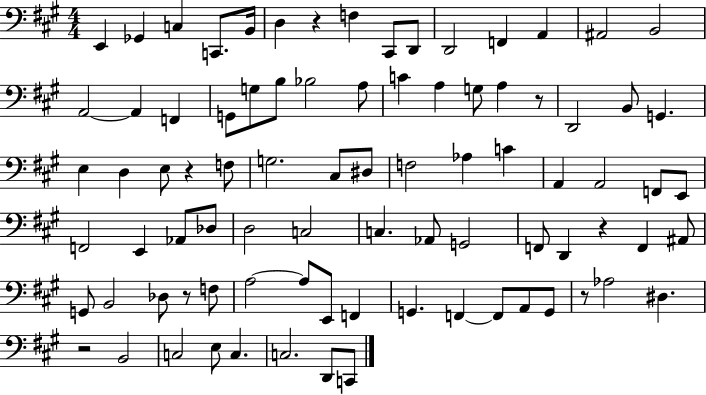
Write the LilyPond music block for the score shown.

{
  \clef bass
  \numericTimeSignature
  \time 4/4
  \key a \major
  e,4 ges,4 c4 c,8. b,16 | d4 r4 f4 cis,8 d,8 | d,2 f,4 a,4 | ais,2 b,2 | \break a,2~ a,4 f,4 | g,8 g8 b8 bes2 a8 | c'4 a4 g8 a4 r8 | d,2 b,8 g,4. | \break e4 d4 e8 r4 f8 | g2. cis8 dis8 | f2 aes4 c'4 | a,4 a,2 f,8 e,8 | \break f,2 e,4 aes,8 des8 | d2 c2 | c4. aes,8 g,2 | f,8 d,4 r4 f,4 ais,8 | \break g,8 b,2 des8 r8 f8 | a2~ a8 e,8 f,4 | g,4. f,4~ f,8 a,8 g,8 | r8 aes2 dis4. | \break r2 b,2 | c2 e8 c4. | c2. d,8 c,8 | \bar "|."
}